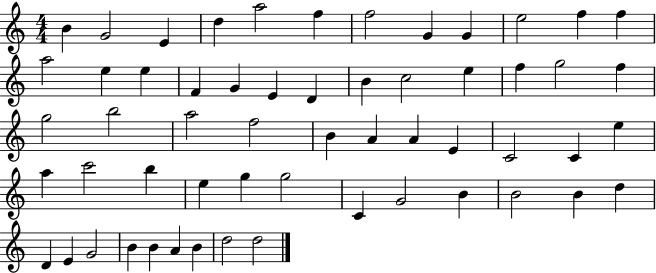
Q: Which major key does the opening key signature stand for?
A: C major